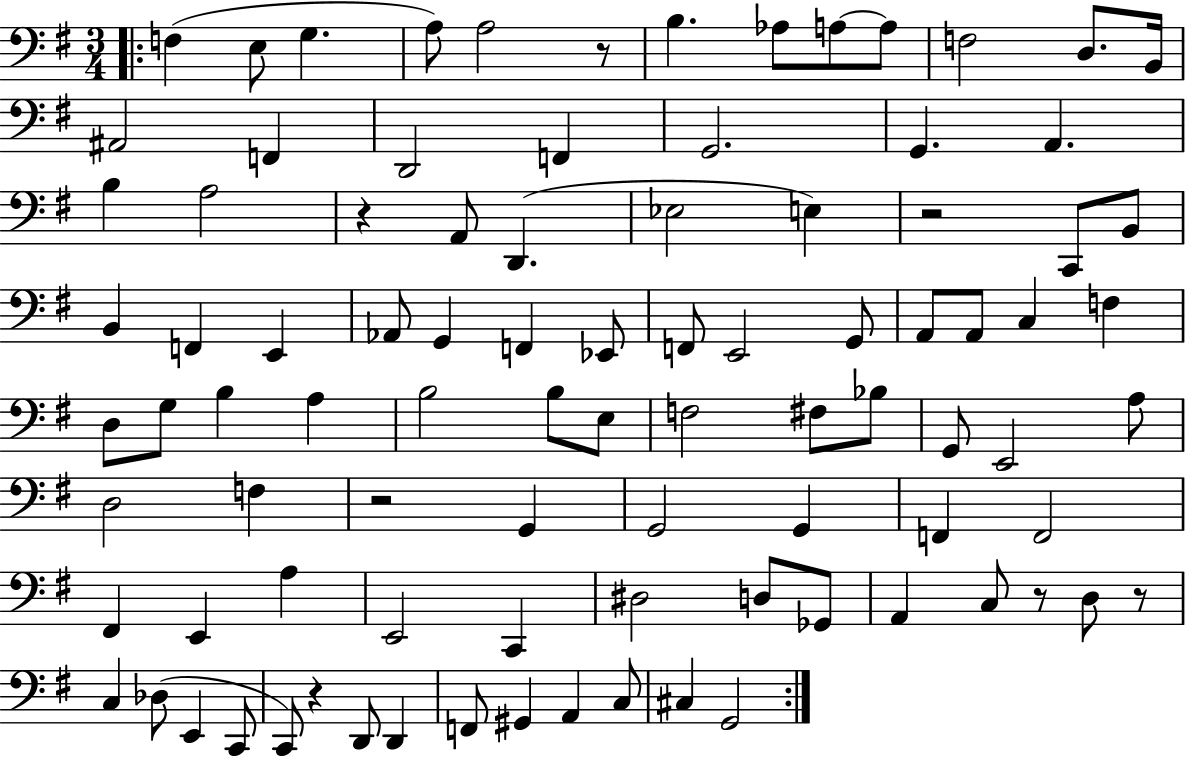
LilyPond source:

{
  \clef bass
  \numericTimeSignature
  \time 3/4
  \key g \major
  \repeat volta 2 { \bar ".|:" f4( e8 g4. | a8) a2 r8 | b4. aes8 a8~ a8 | f2 d8. b,16 | \break ais,2 f,4 | d,2 f,4 | g,2. | g,4. a,4. | \break b4 a2 | r4 a,8 d,4.( | ees2 e4) | r2 c,8 b,8 | \break b,4 f,4 e,4 | aes,8 g,4 f,4 ees,8 | f,8 e,2 g,8 | a,8 a,8 c4 f4 | \break d8 g8 b4 a4 | b2 b8 e8 | f2 fis8 bes8 | g,8 e,2 a8 | \break d2 f4 | r2 g,4 | g,2 g,4 | f,4 f,2 | \break fis,4 e,4 a4 | e,2 c,4 | dis2 d8 ges,8 | a,4 c8 r8 d8 r8 | \break c4 des8( e,4 c,8 | c,8) r4 d,8 d,4 | f,8 gis,4 a,4 c8 | cis4 g,2 | \break }
}